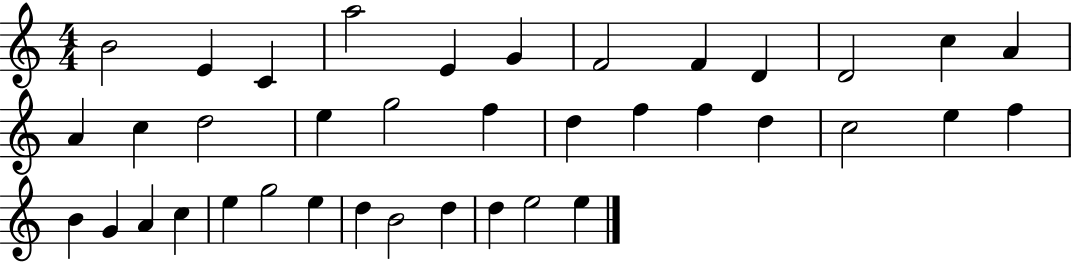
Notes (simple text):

B4/h E4/q C4/q A5/h E4/q G4/q F4/h F4/q D4/q D4/h C5/q A4/q A4/q C5/q D5/h E5/q G5/h F5/q D5/q F5/q F5/q D5/q C5/h E5/q F5/q B4/q G4/q A4/q C5/q E5/q G5/h E5/q D5/q B4/h D5/q D5/q E5/h E5/q